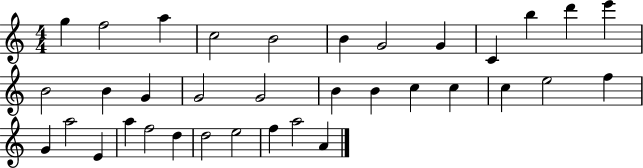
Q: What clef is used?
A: treble